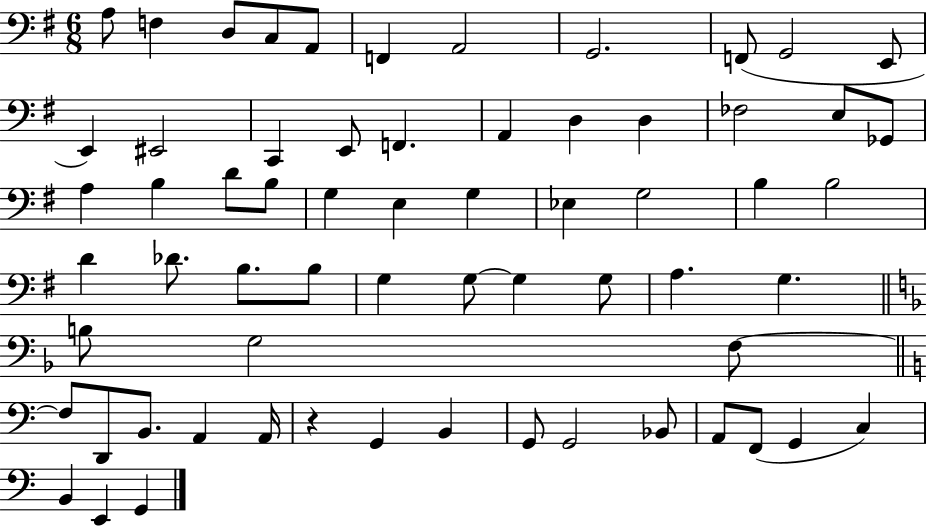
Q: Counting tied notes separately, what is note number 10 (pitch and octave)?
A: G2